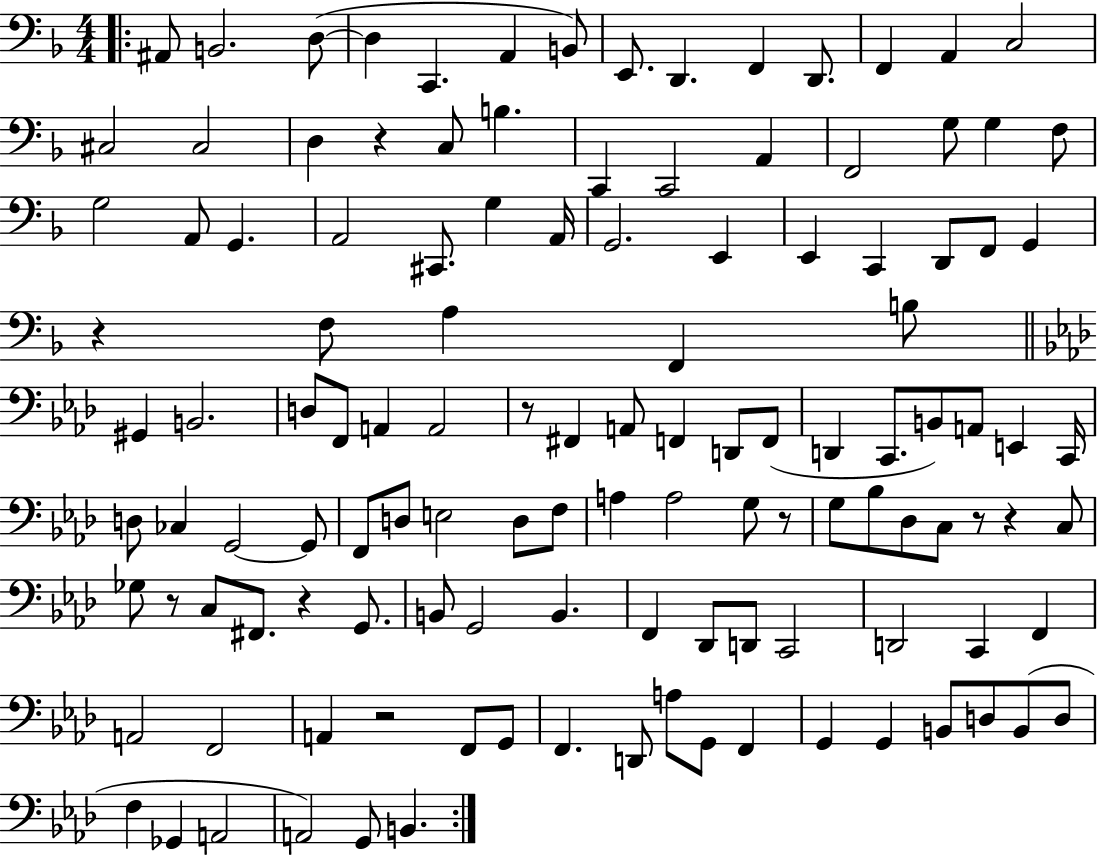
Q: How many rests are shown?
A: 9